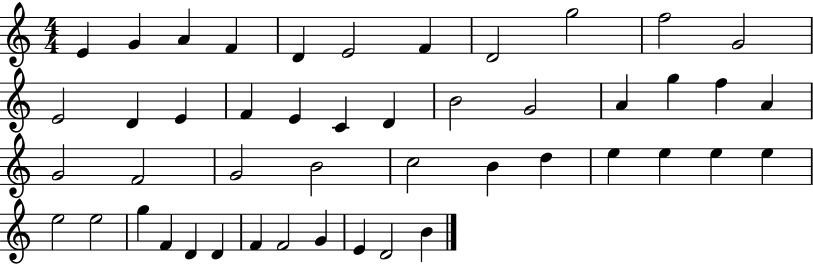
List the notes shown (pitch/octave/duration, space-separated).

E4/q G4/q A4/q F4/q D4/q E4/h F4/q D4/h G5/h F5/h G4/h E4/h D4/q E4/q F4/q E4/q C4/q D4/q B4/h G4/h A4/q G5/q F5/q A4/q G4/h F4/h G4/h B4/h C5/h B4/q D5/q E5/q E5/q E5/q E5/q E5/h E5/h G5/q F4/q D4/q D4/q F4/q F4/h G4/q E4/q D4/h B4/q